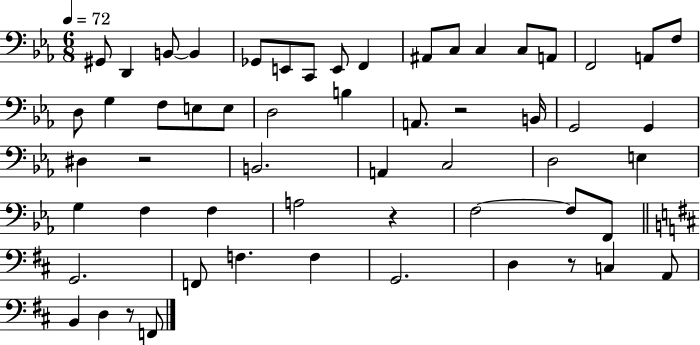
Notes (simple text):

G#2/e D2/q B2/e B2/q Gb2/e E2/e C2/e E2/e F2/q A#2/e C3/e C3/q C3/e A2/e F2/h A2/e F3/e D3/e G3/q F3/e E3/e E3/e D3/h B3/q A2/e. R/h B2/s G2/h G2/q D#3/q R/h B2/h. A2/q C3/h D3/h E3/q G3/q F3/q F3/q A3/h R/q F3/h F3/e F2/e G2/h. F2/e F3/q. F3/q G2/h. D3/q R/e C3/q A2/e B2/q D3/q R/e F2/e